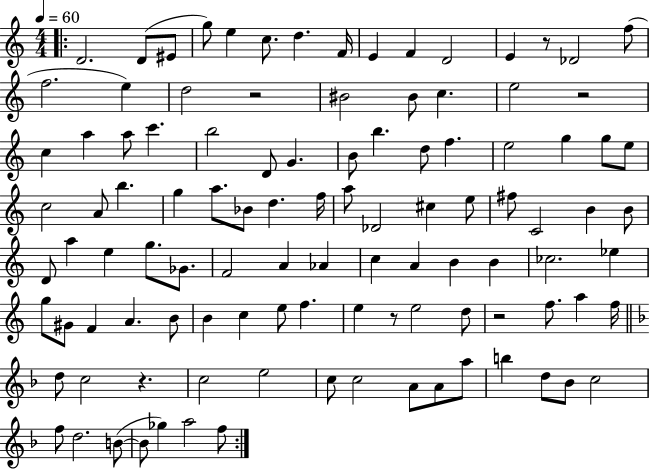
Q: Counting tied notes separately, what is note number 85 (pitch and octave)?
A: E5